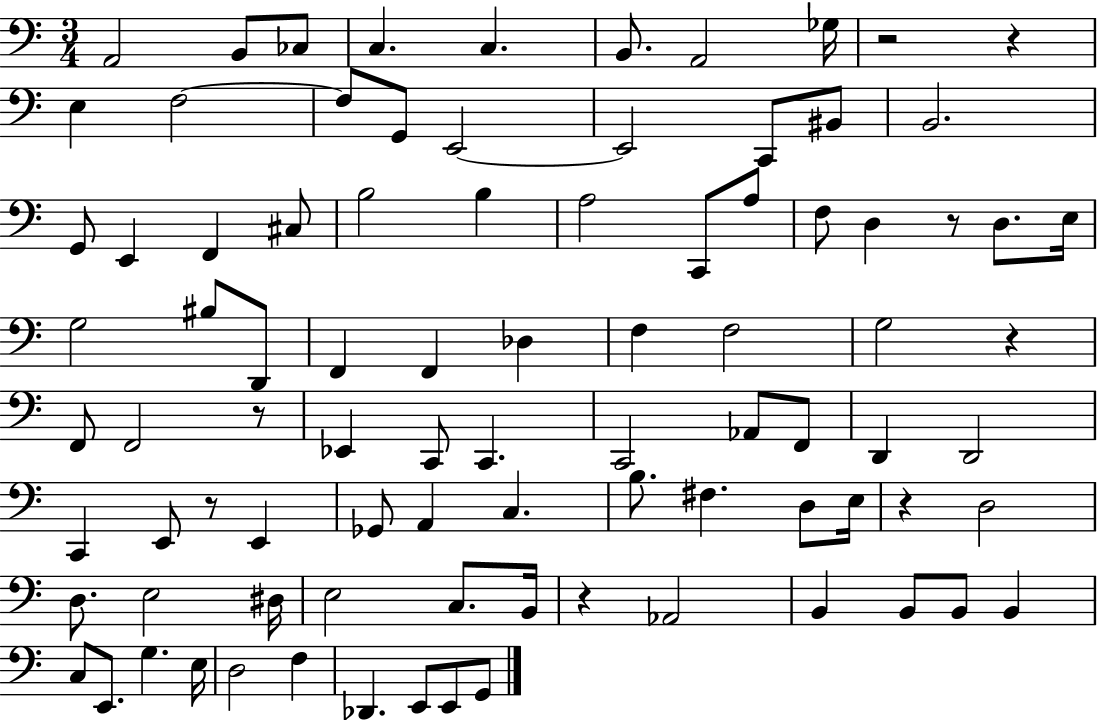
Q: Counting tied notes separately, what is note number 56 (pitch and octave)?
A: B3